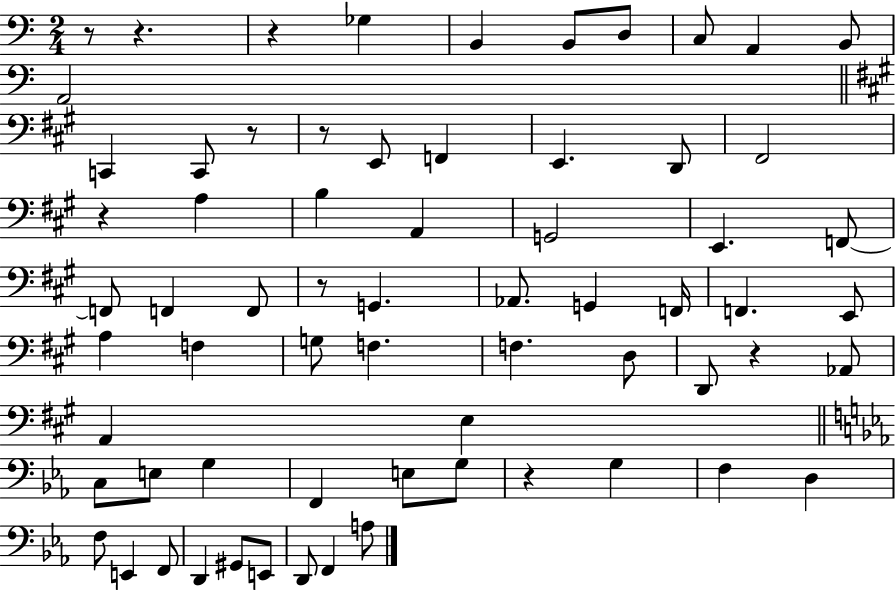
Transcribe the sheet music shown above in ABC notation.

X:1
T:
M:2/4
L:1/8
K:C clef=bass
z z3 | z2 _G,2 | B,,2 B,, D, | C, A,,2 B,, |
A,,4 ||
K:A clef=bass
=C,,2 =C,, z | z E,, =F,,2 | E,,3 D,, | F,,4 |
z2 A,2 | B,2 A,,2 | =G,,4 | E,,3 =F,,- |
=F,, =F,,2 =F,, | z =G,,3 | _A,,3/2 =G,,2 =F,,/2 | =F,,3 E,, |
A,2 =F,2 | =G, =F,3 | =F,3 D, | D,, z2 _A,, |
A,,2 E,2 ||
K:Cm clef=bass
C, =E, G,2 | F,,2 =E, G, | z2 G,2 | F,2 D,2 |
F, =E,,2 F,, | D,,2 ^G,, =E,, | D,, F,,2 =A, |]